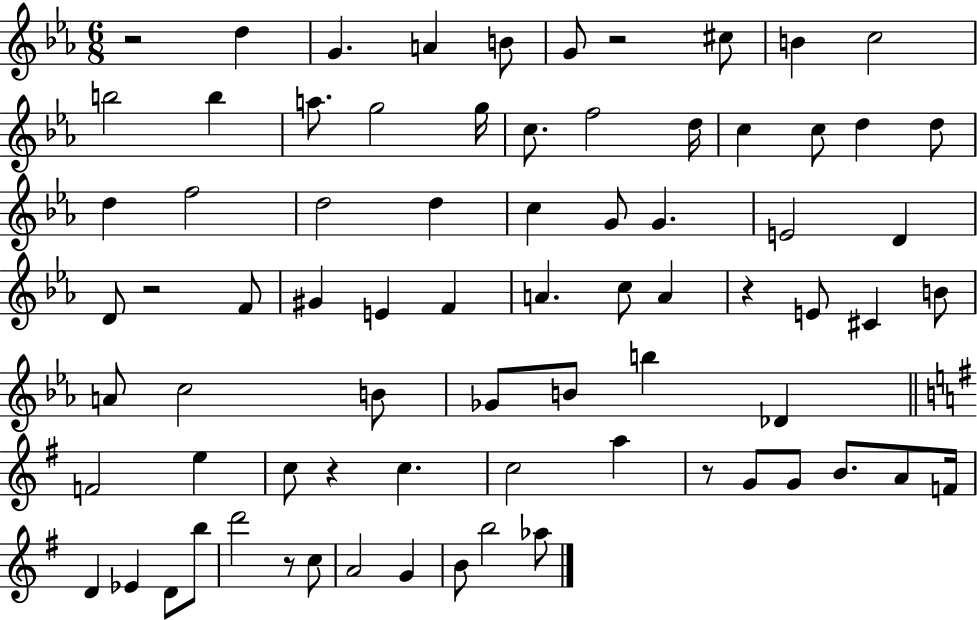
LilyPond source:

{
  \clef treble
  \numericTimeSignature
  \time 6/8
  \key ees \major
  r2 d''4 | g'4. a'4 b'8 | g'8 r2 cis''8 | b'4 c''2 | \break b''2 b''4 | a''8. g''2 g''16 | c''8. f''2 d''16 | c''4 c''8 d''4 d''8 | \break d''4 f''2 | d''2 d''4 | c''4 g'8 g'4. | e'2 d'4 | \break d'8 r2 f'8 | gis'4 e'4 f'4 | a'4. c''8 a'4 | r4 e'8 cis'4 b'8 | \break a'8 c''2 b'8 | ges'8 b'8 b''4 des'4 | \bar "||" \break \key g \major f'2 e''4 | c''8 r4 c''4. | c''2 a''4 | r8 g'8 g'8 b'8. a'8 f'16 | \break d'4 ees'4 d'8 b''8 | d'''2 r8 c''8 | a'2 g'4 | b'8 b''2 aes''8 | \break \bar "|."
}